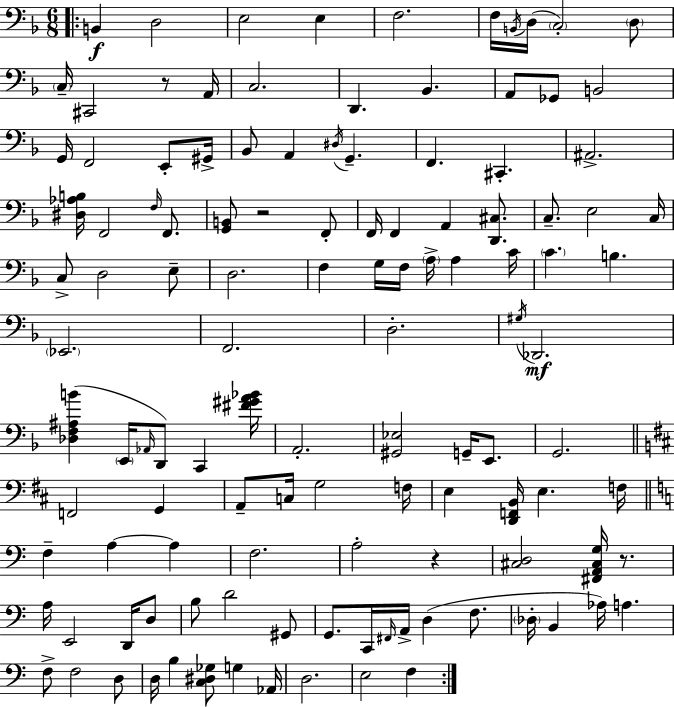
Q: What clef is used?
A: bass